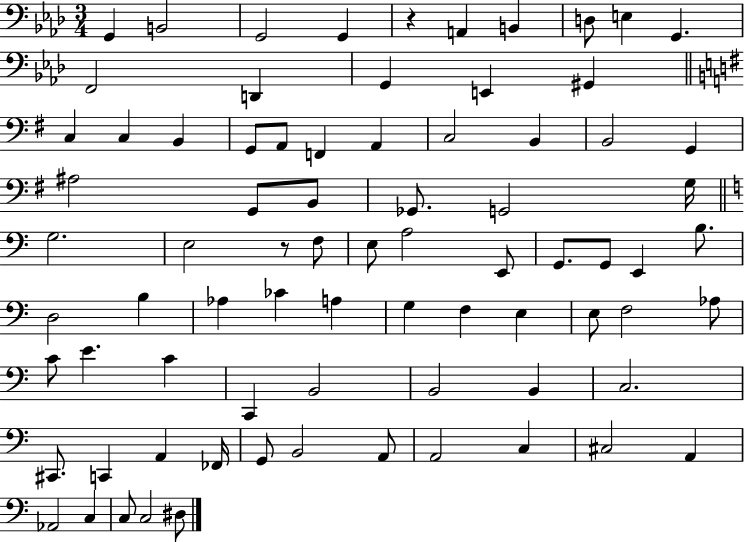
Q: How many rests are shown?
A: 2